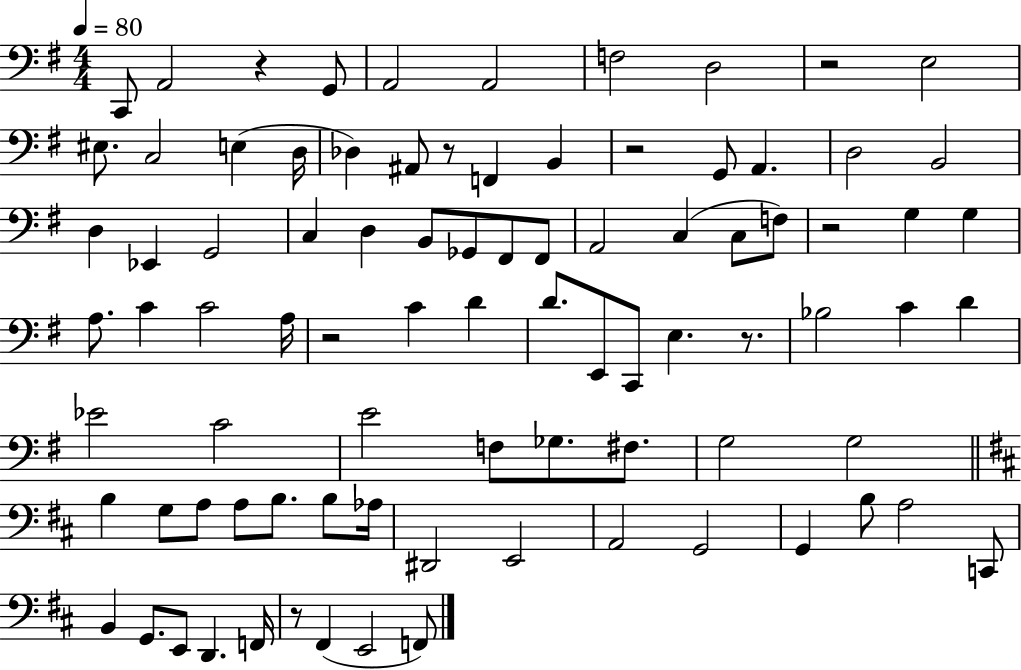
C2/e A2/h R/q G2/e A2/h A2/h F3/h D3/h R/h E3/h E#3/e. C3/h E3/q D3/s Db3/q A#2/e R/e F2/q B2/q R/h G2/e A2/q. D3/h B2/h D3/q Eb2/q G2/h C3/q D3/q B2/e Gb2/e F#2/e F#2/e A2/h C3/q C3/e F3/e R/h G3/q G3/q A3/e. C4/q C4/h A3/s R/h C4/q D4/q D4/e. E2/e C2/e E3/q. R/e. Bb3/h C4/q D4/q Eb4/h C4/h E4/h F3/e Gb3/e. F#3/e. G3/h G3/h B3/q G3/e A3/e A3/e B3/e. B3/e Ab3/s D#2/h E2/h A2/h G2/h G2/q B3/e A3/h C2/e B2/q G2/e. E2/e D2/q. F2/s R/e F#2/q E2/h F2/e